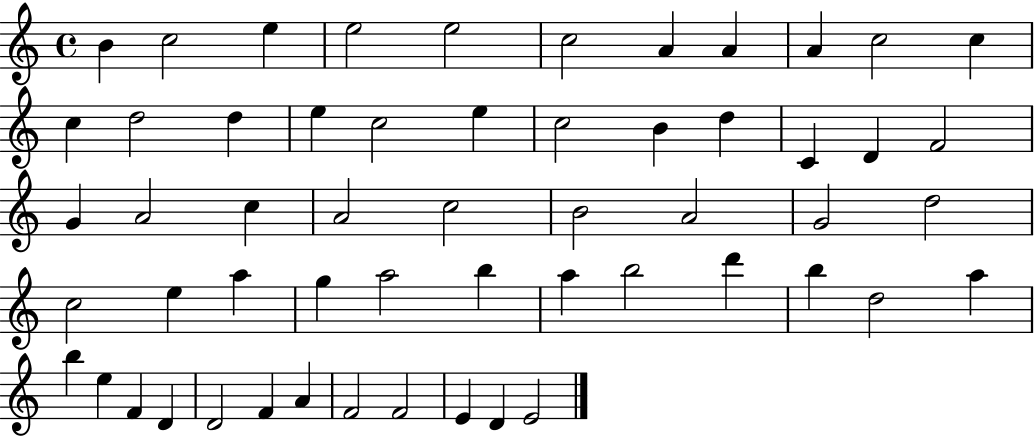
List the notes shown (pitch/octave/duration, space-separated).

B4/q C5/h E5/q E5/h E5/h C5/h A4/q A4/q A4/q C5/h C5/q C5/q D5/h D5/q E5/q C5/h E5/q C5/h B4/q D5/q C4/q D4/q F4/h G4/q A4/h C5/q A4/h C5/h B4/h A4/h G4/h D5/h C5/h E5/q A5/q G5/q A5/h B5/q A5/q B5/h D6/q B5/q D5/h A5/q B5/q E5/q F4/q D4/q D4/h F4/q A4/q F4/h F4/h E4/q D4/q E4/h